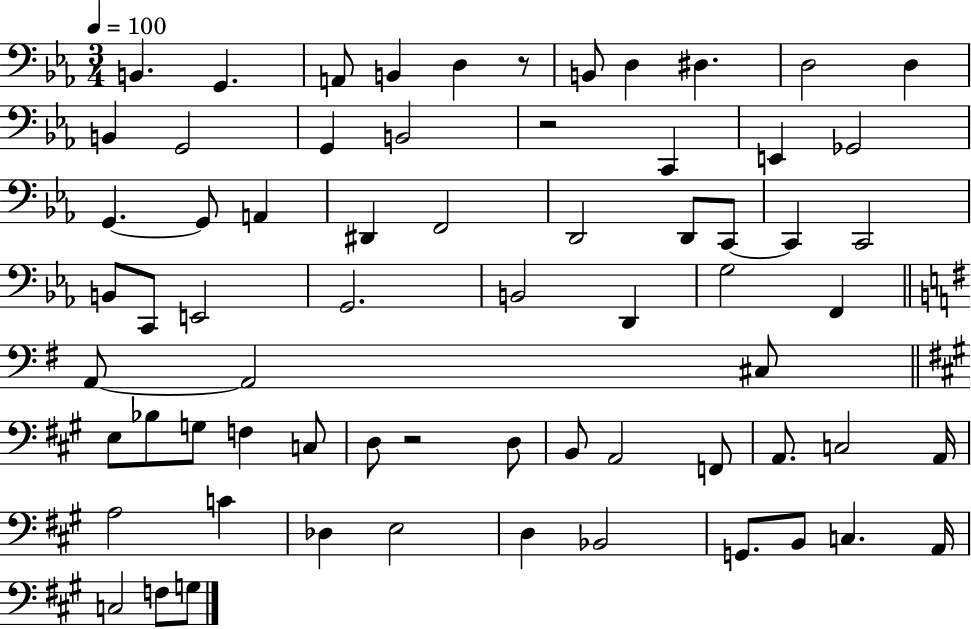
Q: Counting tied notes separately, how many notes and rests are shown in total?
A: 67